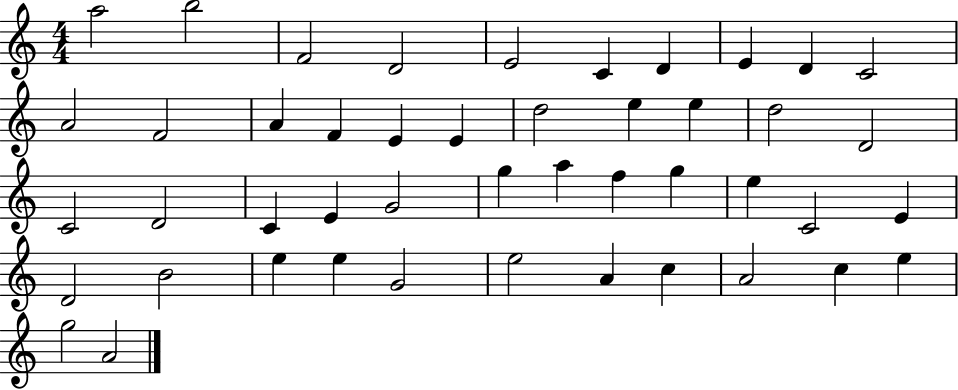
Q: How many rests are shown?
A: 0